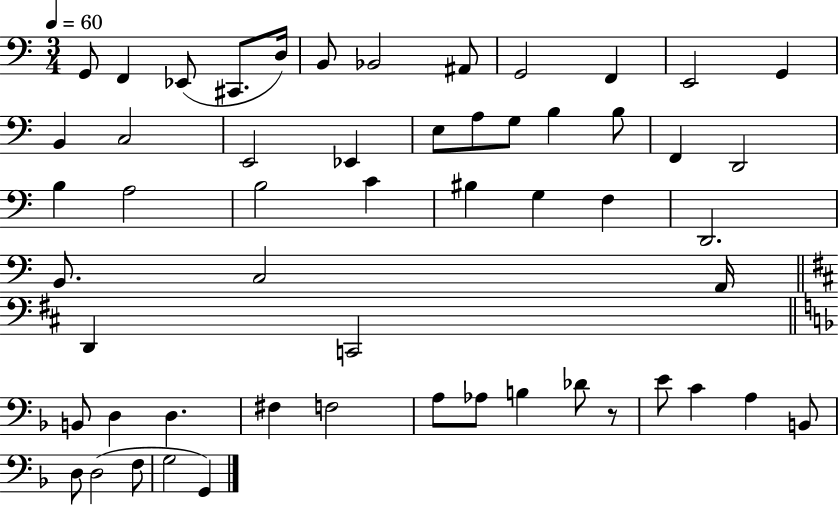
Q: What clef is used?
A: bass